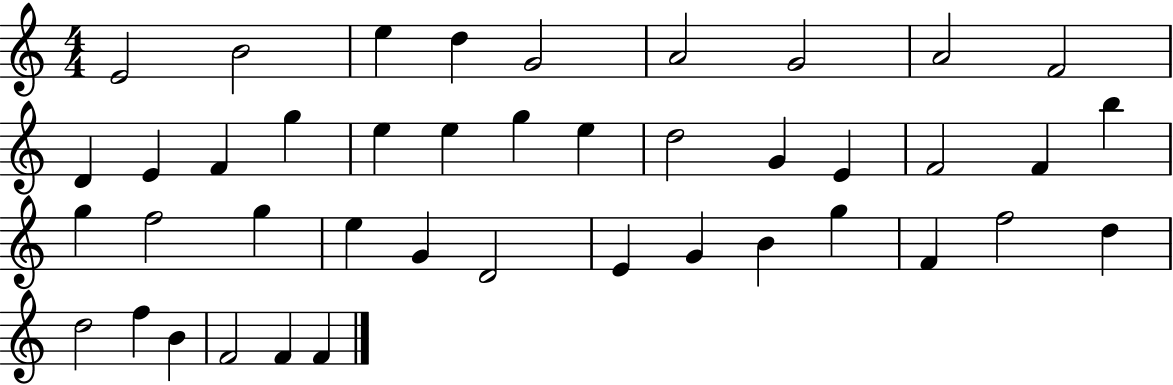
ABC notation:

X:1
T:
M:4/4
L:1/8
K:C
E4 B4 | e2 d2 G4 | A4 G4 | A4 F4 |
D2 E2 F2 g2 | e2 e2 g2 e2 | d4 G2 E2 | F4 F2 b2 |
g2 f4 g2 | e2 G2 D4 | E2 G2 B2 g2 | F2 f4 d2 |
d4 f2 B2 | F4 F2 F2 |]